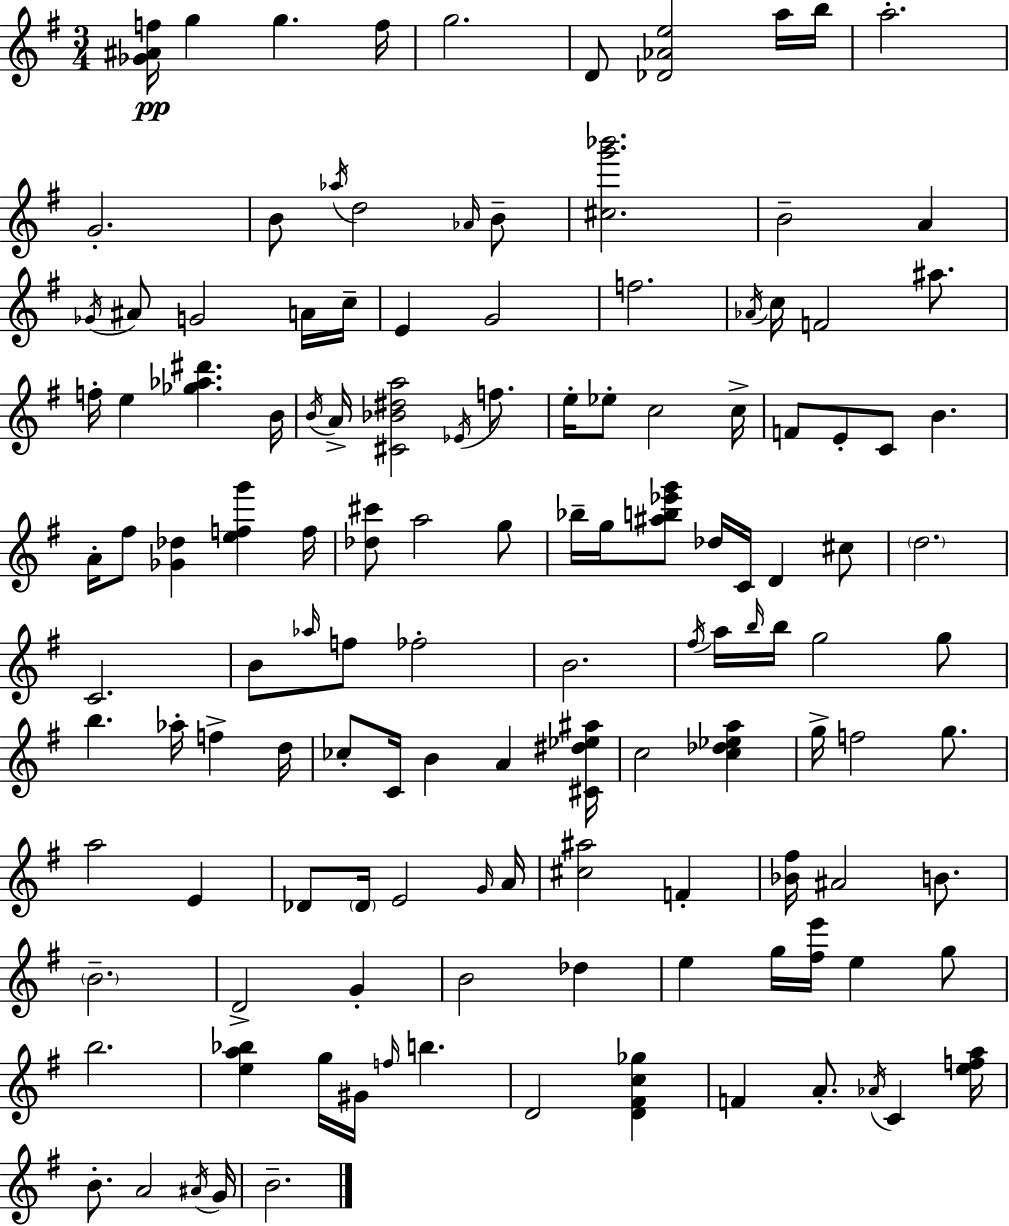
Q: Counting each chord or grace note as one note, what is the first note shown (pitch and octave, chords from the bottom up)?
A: [Gb4,A#4,F5]